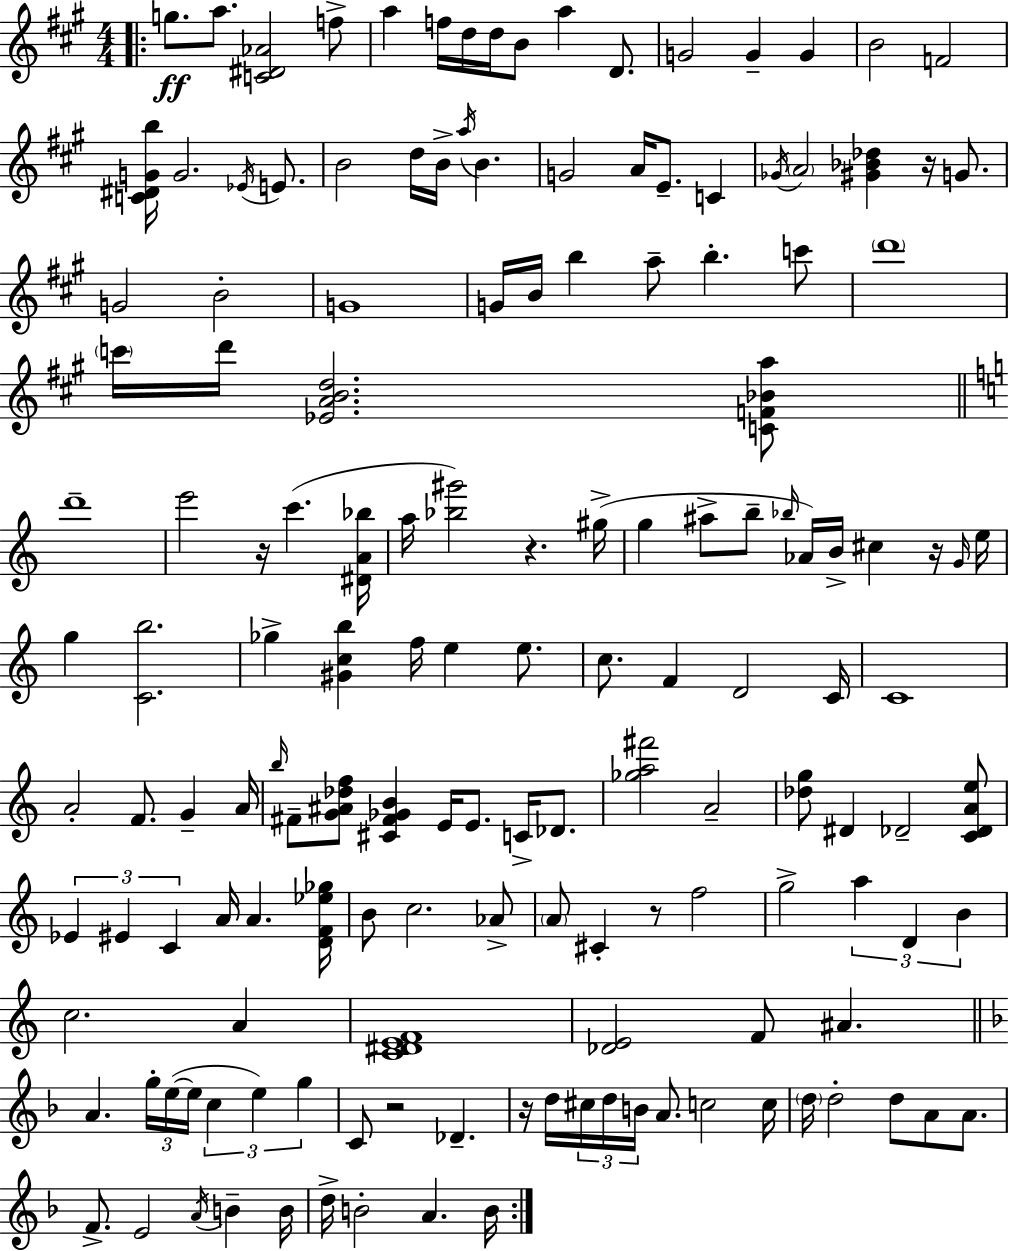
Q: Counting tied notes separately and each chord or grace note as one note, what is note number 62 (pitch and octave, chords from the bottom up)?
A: G4